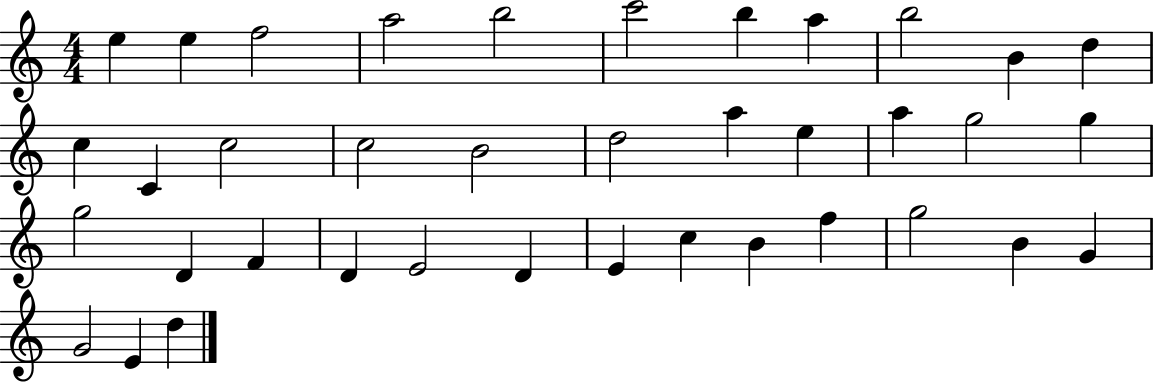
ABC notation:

X:1
T:
M:4/4
L:1/8
K:C
e2 e2 f4 | a4 b4 | c'4 b2 a2 | b4 B2 d2 |
c2 C2 c4 | c4 B4 | d4 a2 e2 | a2 g4 g2 |
g4 D2 F2 | D2 E4 D2 | E2 c2 B2 f2 | g4 B2 G2 |
G4 E2 d2 |]